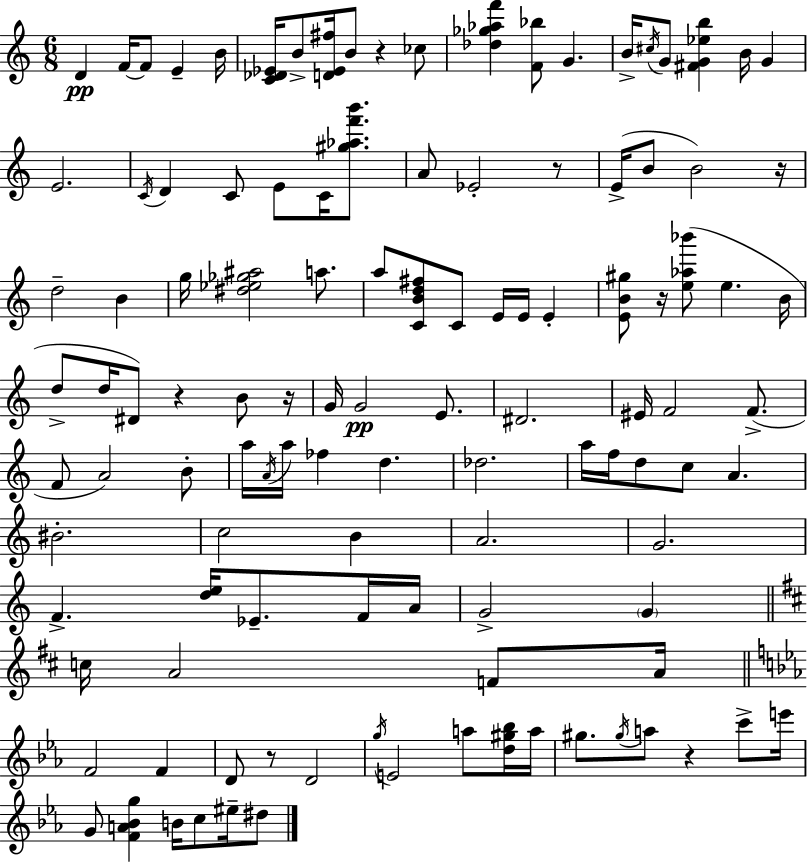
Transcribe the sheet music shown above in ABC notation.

X:1
T:
M:6/8
L:1/8
K:Am
!pp!D2 F/2- F !tenuto!E2 B/2 | [C_D_E]/2 !accent!B [=D_E^f]/2 B z2 _c | [_d_g_af']2 [F_b] =G3 | !accent!B/2 {/^c/2} G [^FG_eb]2 B/2 G2 |
E6 | {/C/2} D2 C E C/2 [^g_af'b']3/2 | A ._E4 z | (!accent!E/2 B B4) z/2 |
!tenuto!d4 B2 | g/2 [^d_e_g^a]4 =a3/2 | a [CBd^f] C E/2 E/2 .E2 | [EB^g] z/2 ([e_a_b'] e3 =B/2 |
!accent!d d/2 ^D) z2 B z/2 | G/2 !pp!G4 E3/2 | ^D6 | ^E/2 F4 (!accent!F3/2 |
F A4) .B | a/2 {/A/2} a/2 _f2 d3 | _d6 | a/2 f/2 d c A3 |
.^B6 | c4 B2 | A6 | G6 |
!accent!F3 [de]/2 !tenuto!_E3/2 F/2 A/2 | !accent!G4 G2 ||
K:D
=c/2 A4 =F A/2 ||
K:Eb
F4 F2 | D z D4 | {/g/2} =E4 =a [d^gb]/2 =a/2 | ^g3/2 {/^g/2} =a z2 !accent!c' =e'/2 |
G [F=ABg]2 =B/2 c !tenuto!^e/2 ^d |]